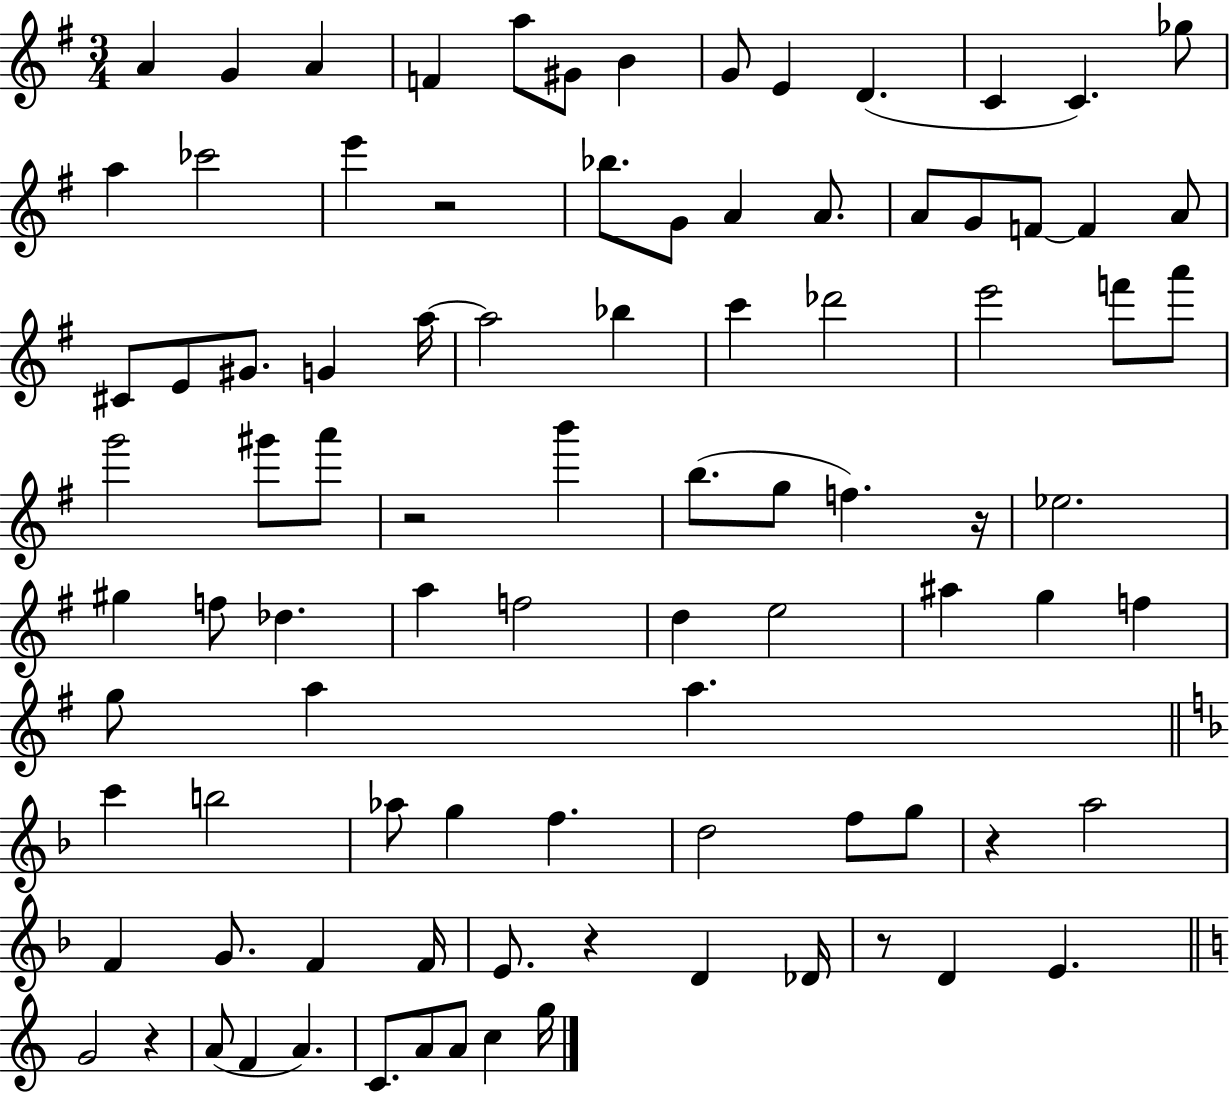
A4/q G4/q A4/q F4/q A5/e G#4/e B4/q G4/e E4/q D4/q. C4/q C4/q. Gb5/e A5/q Cb6/h E6/q R/h Bb5/e. G4/e A4/q A4/e. A4/e G4/e F4/e F4/q A4/e C#4/e E4/e G#4/e. G4/q A5/s A5/h Bb5/q C6/q Db6/h E6/h F6/e A6/e G6/h G#6/e A6/e R/h B6/q B5/e. G5/e F5/q. R/s Eb5/h. G#5/q F5/e Db5/q. A5/q F5/h D5/q E5/h A#5/q G5/q F5/q G5/e A5/q A5/q. C6/q B5/h Ab5/e G5/q F5/q. D5/h F5/e G5/e R/q A5/h F4/q G4/e. F4/q F4/s E4/e. R/q D4/q Db4/s R/e D4/q E4/q. G4/h R/q A4/e F4/q A4/q. C4/e. A4/e A4/e C5/q G5/s